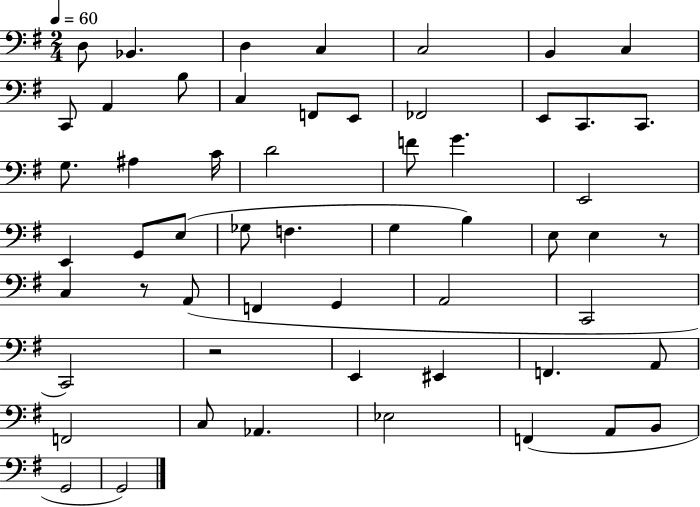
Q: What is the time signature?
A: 2/4